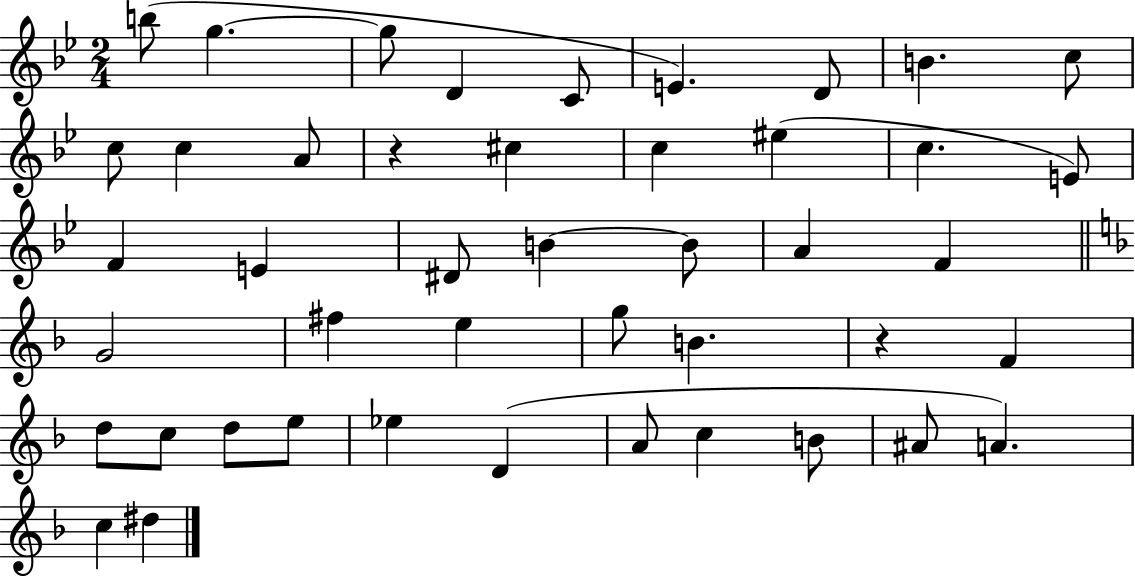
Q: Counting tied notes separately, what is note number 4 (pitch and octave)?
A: D4